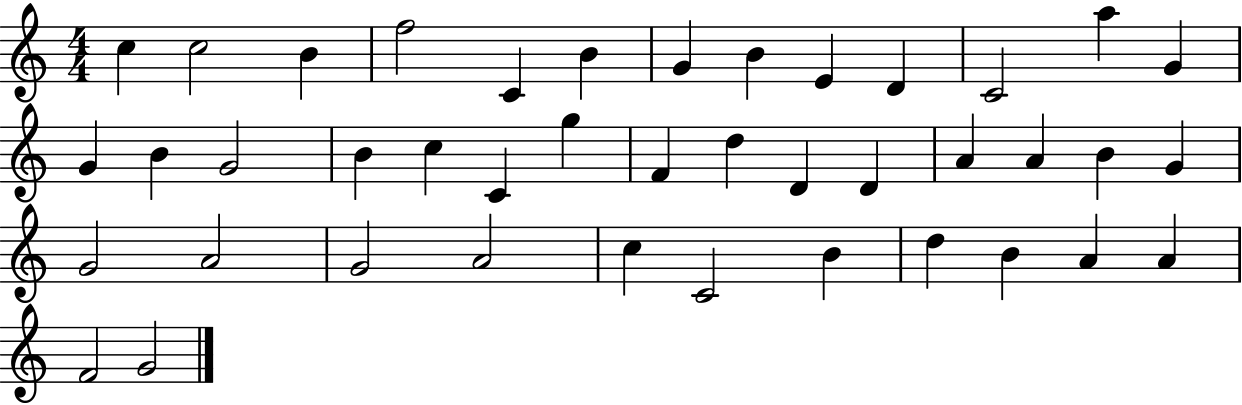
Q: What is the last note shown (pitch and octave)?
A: G4